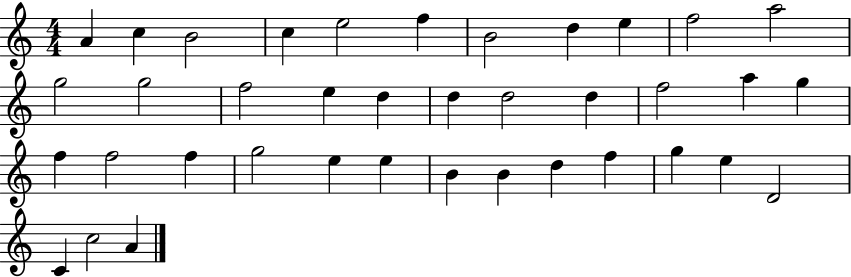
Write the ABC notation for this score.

X:1
T:
M:4/4
L:1/8
K:C
A2 c2 B4 | c2 e4 f2 | B4 d2 e2 | f4 a4 |
g4 g4 | f4 e2 d2 | d2 d4 d2 | f4 a2 g2 |
f2 f4 f2 | g4 e2 e2 | B2 B2 d2 f2 | g2 e2 D4 |
C2 c4 A2 |]